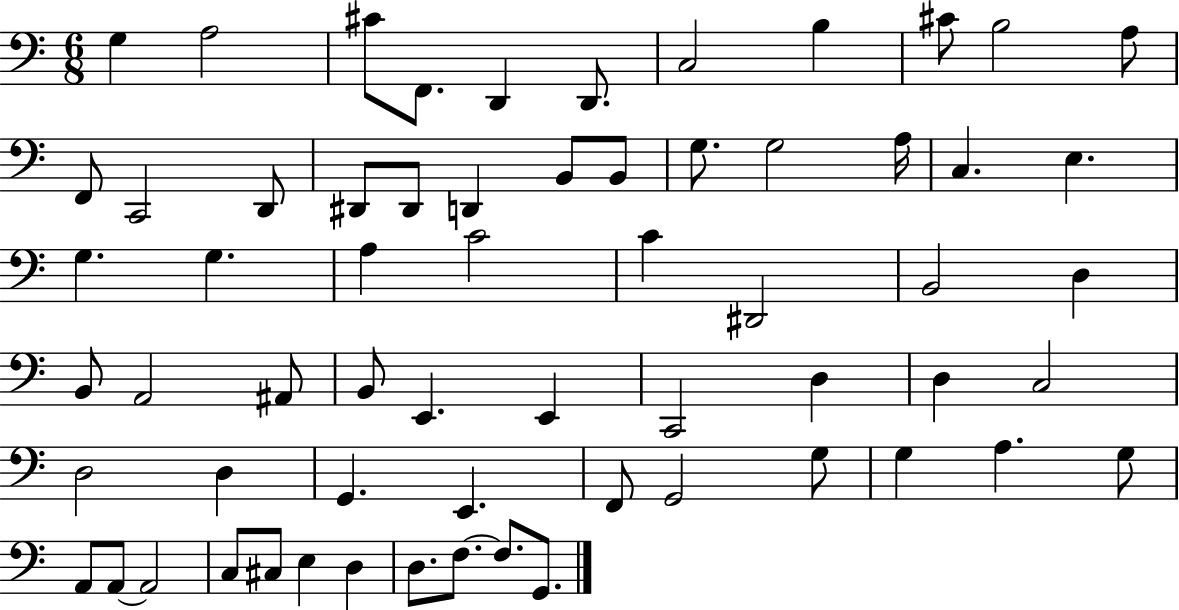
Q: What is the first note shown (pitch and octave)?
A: G3